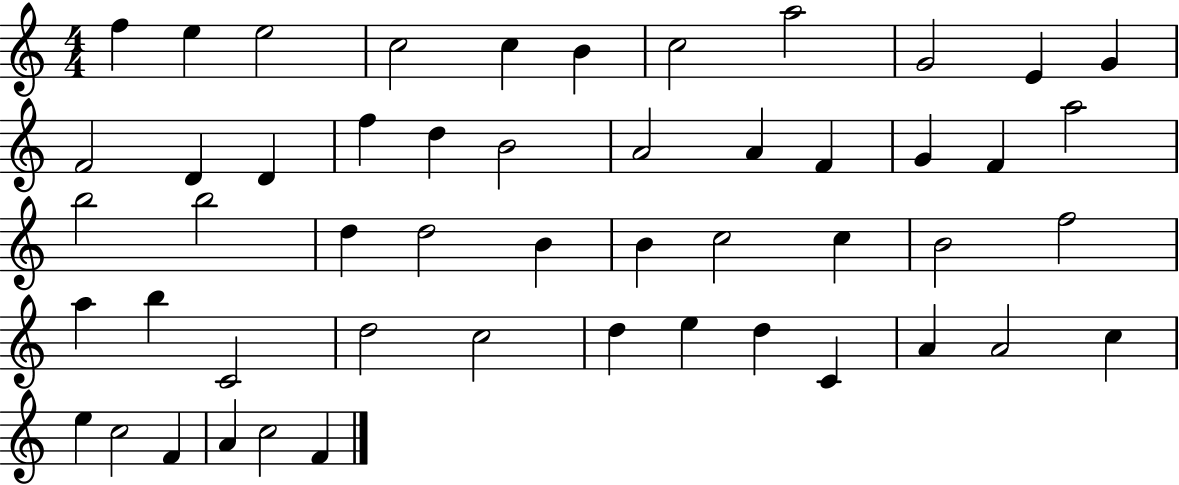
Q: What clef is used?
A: treble